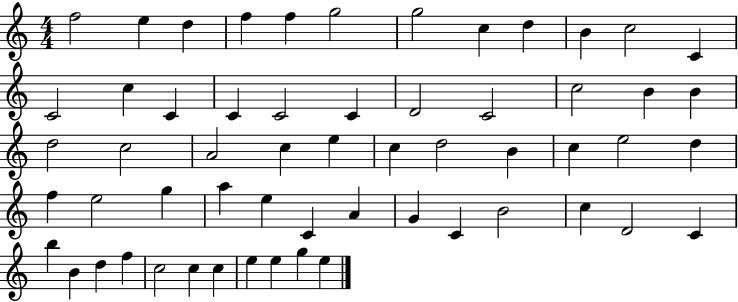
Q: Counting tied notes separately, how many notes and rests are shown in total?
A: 58